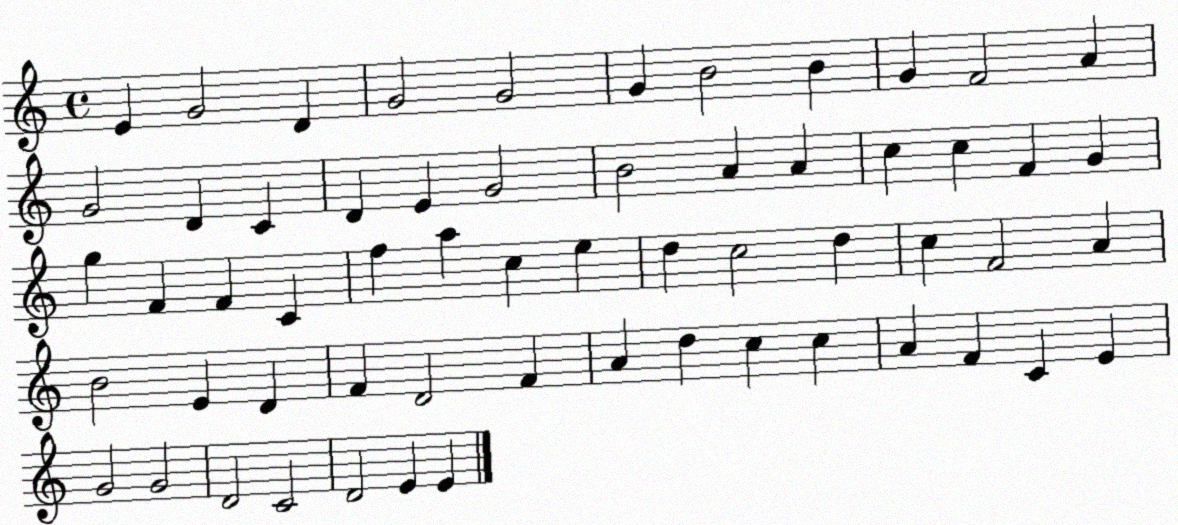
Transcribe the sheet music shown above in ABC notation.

X:1
T:
M:C
L:1/8
K:C
E2 G4 D2 | G4 G4 | G2 B4 B2 | G2 F4 A2 |
G4 D2 C2 | D2 E2 G4 | B4 A2 A2 | c2 c2 F2 G2 |
g2 F2 F2 C2 | f2 a2 c2 e2 | d2 c4 d2 | c2 F4 A2 |
B4 E2 D2 | F2 D4 F2 | A2 d2 c2 c2 | A2 F2 C2 E2 |
G4 G4 | D4 C4 | D4 E2 E2 |]